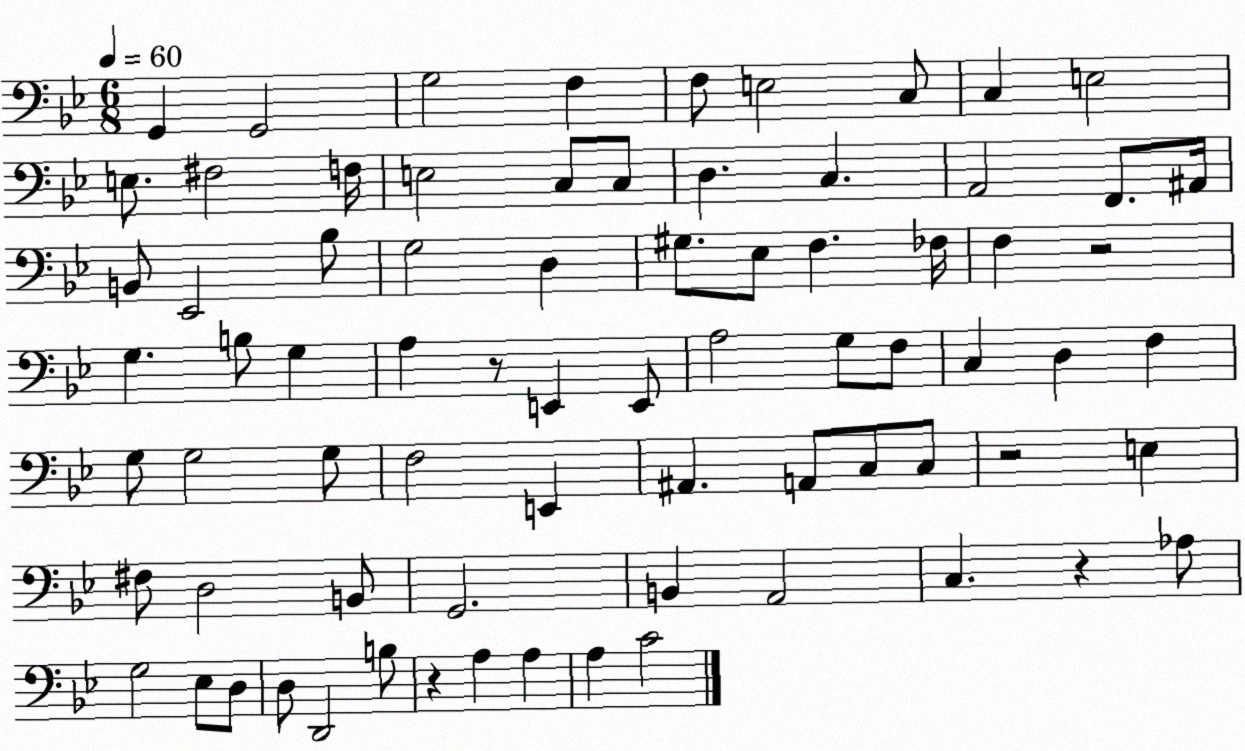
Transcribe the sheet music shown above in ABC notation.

X:1
T:
M:6/8
L:1/8
Q:1/4=60
K:Bb clef=bass
G,,2 G,,4 | G,4 F,2 | F, =E,4 C, | C,2 =E,4 |
=E,3/2 ^F,4 =F,/2 | =E,4 C, C, | D,3 C,3 | A,,4 F,,3/2 ^A,,/2 |
=B,, E,,4 _B, | G,4 D,2 | ^G,3/2 E, F,3 _F,/2 | F,2 z4 |
G,3 =B, G,2 | A,2 z =E,,2 =E,, | A,4 G, F, | C,2 D,2 F,2 |
G, G,4 G, | F,4 =E,,2 | ^A,,3 =A,, C, C, | z4 =E,2 |
^F, D,4 =B,, | G,,6 | =B,,2 A,,4 | C,3 z2 _A, |
G,4 E, D, | D, D,,4 =B, | z2 A,2 A,2 | A,2 C4 |]